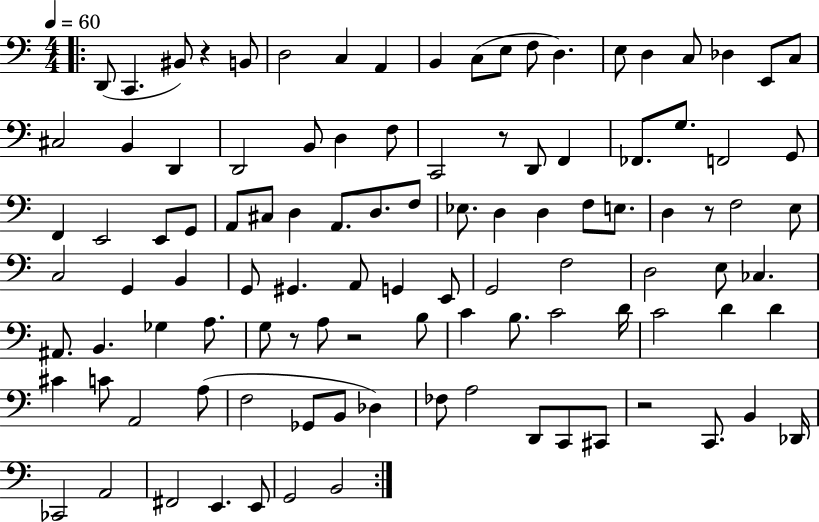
{
  \clef bass
  \numericTimeSignature
  \time 4/4
  \key c \major
  \tempo 4 = 60
  \repeat volta 2 { \bar ".|:" d,8( c,4. bis,8) r4 b,8 | d2 c4 a,4 | b,4 c8( e8 f8 d4.) | e8 d4 c8 des4 e,8 c8 | \break cis2 b,4 d,4 | d,2 b,8 d4 f8 | c,2 r8 d,8 f,4 | fes,8. g8. f,2 g,8 | \break f,4 e,2 e,8 g,8 | a,8 cis8 d4 a,8. d8. f8 | ees8. d4 d4 f8 e8. | d4 r8 f2 e8 | \break c2 g,4 b,4 | g,8 gis,4. a,8 g,4 e,8 | g,2 f2 | d2 e8 ces4. | \break ais,8. b,4. ges4 a8. | g8 r8 a8 r2 b8 | c'4 b8. c'2 d'16 | c'2 d'4 d'4 | \break cis'4 c'8 a,2 a8( | f2 ges,8 b,8 des4) | fes8 a2 d,8 c,8 cis,8 | r2 c,8. b,4 des,16 | \break ces,2 a,2 | fis,2 e,4. e,8 | g,2 b,2 | }
}